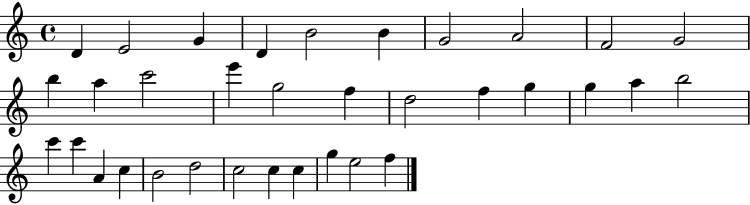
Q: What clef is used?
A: treble